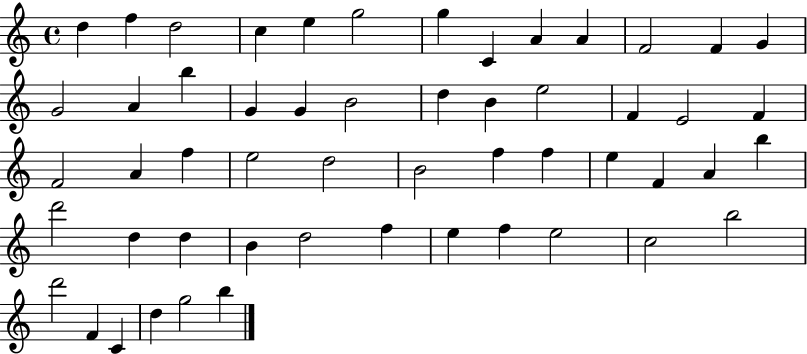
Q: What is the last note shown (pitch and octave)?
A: B5